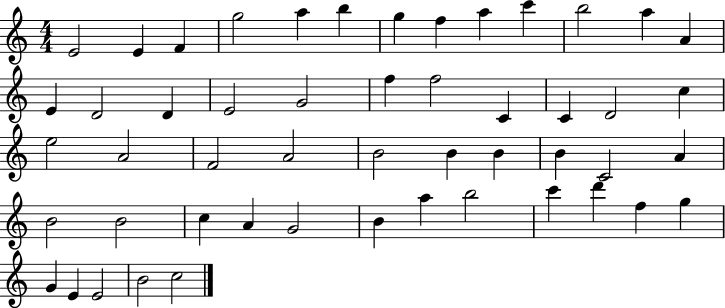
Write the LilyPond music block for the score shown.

{
  \clef treble
  \numericTimeSignature
  \time 4/4
  \key c \major
  e'2 e'4 f'4 | g''2 a''4 b''4 | g''4 f''4 a''4 c'''4 | b''2 a''4 a'4 | \break e'4 d'2 d'4 | e'2 g'2 | f''4 f''2 c'4 | c'4 d'2 c''4 | \break e''2 a'2 | f'2 a'2 | b'2 b'4 b'4 | b'4 c'2 a'4 | \break b'2 b'2 | c''4 a'4 g'2 | b'4 a''4 b''2 | c'''4 d'''4 f''4 g''4 | \break g'4 e'4 e'2 | b'2 c''2 | \bar "|."
}